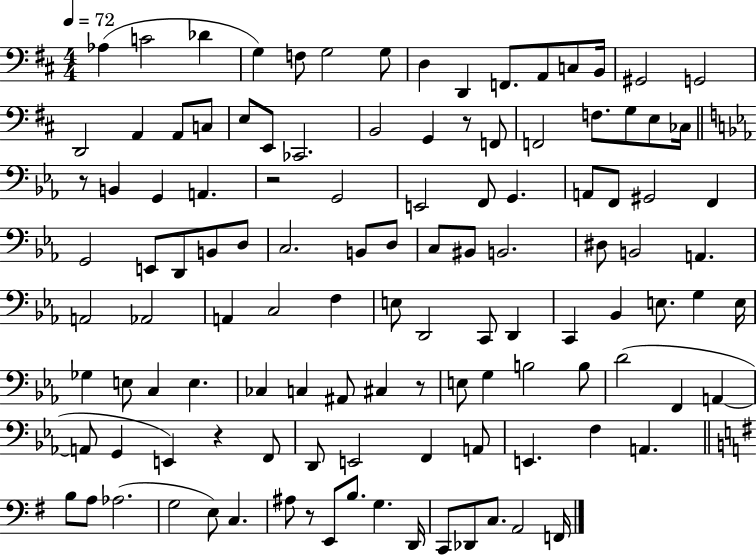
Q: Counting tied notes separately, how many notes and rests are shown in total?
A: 117